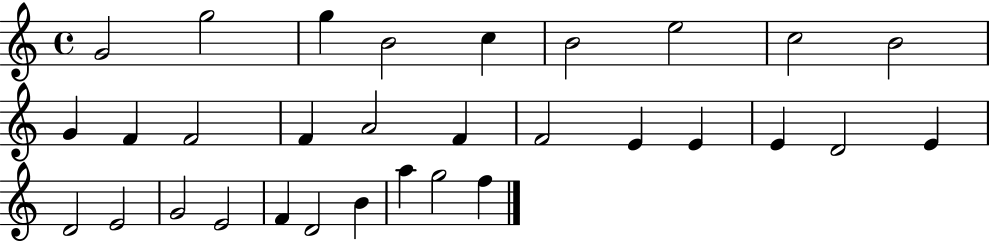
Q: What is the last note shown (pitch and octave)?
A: F5